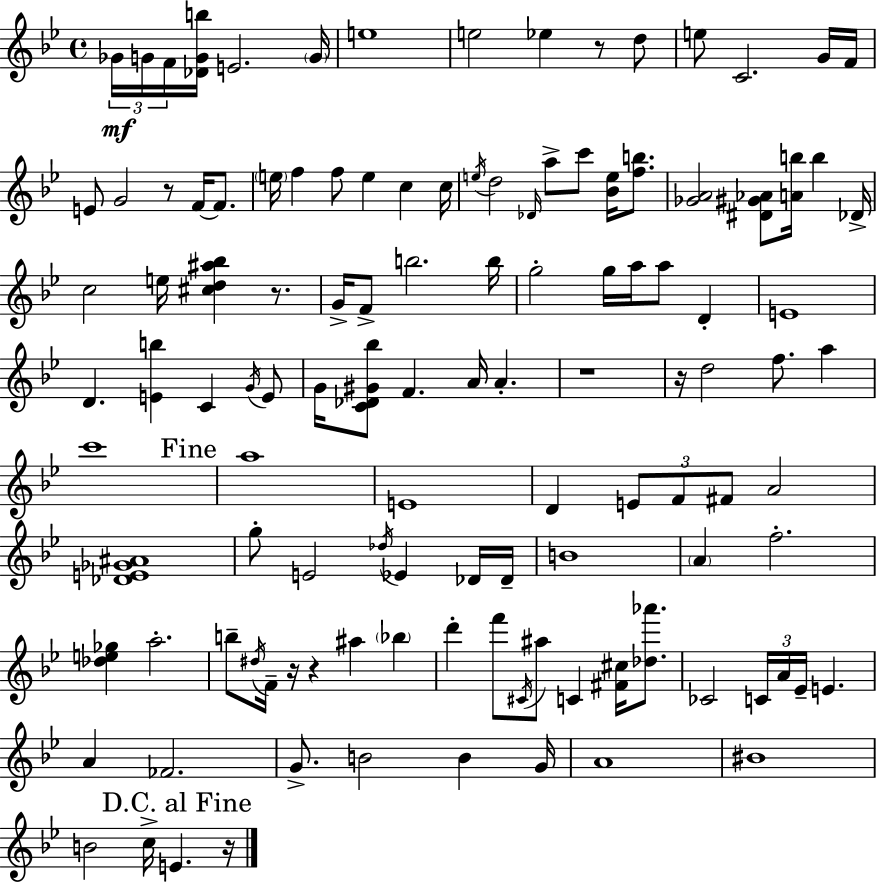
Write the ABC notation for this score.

X:1
T:
M:C
L:1/8
K:Gm
(3!mf!_G/2 =G/2 F/2 [_D=G=b]/2 =E6 =G/2 | =e8 | =e4 _e2 z d | =e C6 G/2 F/2 |
=E G4 z F/2- F3/2 | =e/2 f2 f =e2 c2 c/2 | {/=e/2} d4 {_D/2} !accent!a c' [B=e]/2 [f=b]3/2 | [_GA]4 [^D^G_A] [=A=b]/2 =b2 !accent!_D/2 |
c4 =e/2 [^cd^ab]2 z3/2 | !accent!G/2 !accent!F =b6 =b/2 | .g4 g/2 a/2 a .D2 | =E8 |
D3 [=E=b]2 C2 {/G/2} =E | G/2 [C_D^Gb] F3 A/2 .A3 | z8 | z/2 d4 f3/2 a2 |
c'8 "^Fine"| a8 | =E8 | D2 (3=E F ^F A4 |
[_D=E_G^A]8 | .g =E4 {/_d/2} _E2 _D/2 !tenuto!_D/2 | =B8 | A2 .f6 |
[_d=e_g]2 .a6 | !tenuto!=b {/^d/2} !tenuto!F/2 z/2 z2 ^a2 _b2 | .d'2 f' {/^C/2} ^a =C2 [^F^c]/2 [_d_a']3/2 | _C4 (3=C/2 A/2 !tenuto!E/2 =E3 |
A2 _F6 | !accent!G3/2 =B4 =B2 G/2 | A8 | ^B8 |
=B4 !accent!c/2 =E3 z/2 "^D.C. al Fine"|]